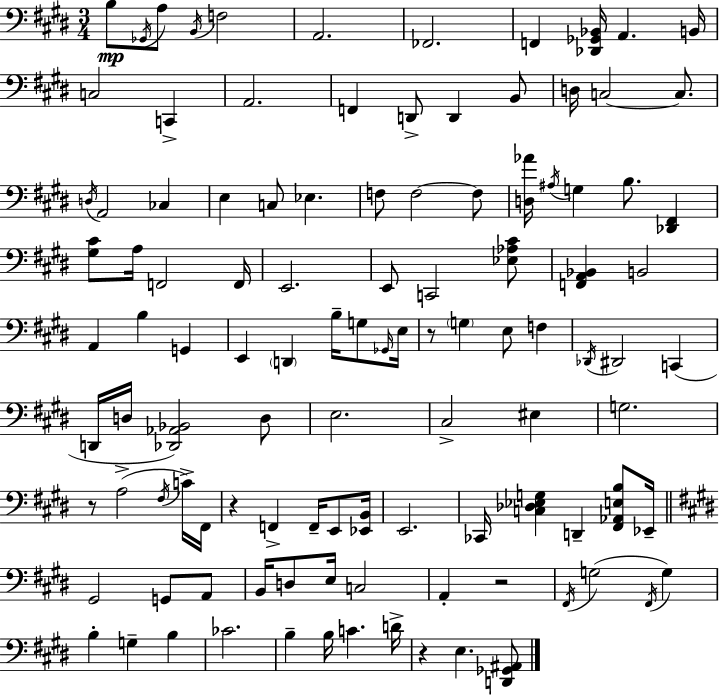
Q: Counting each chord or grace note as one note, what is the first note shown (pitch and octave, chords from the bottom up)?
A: B3